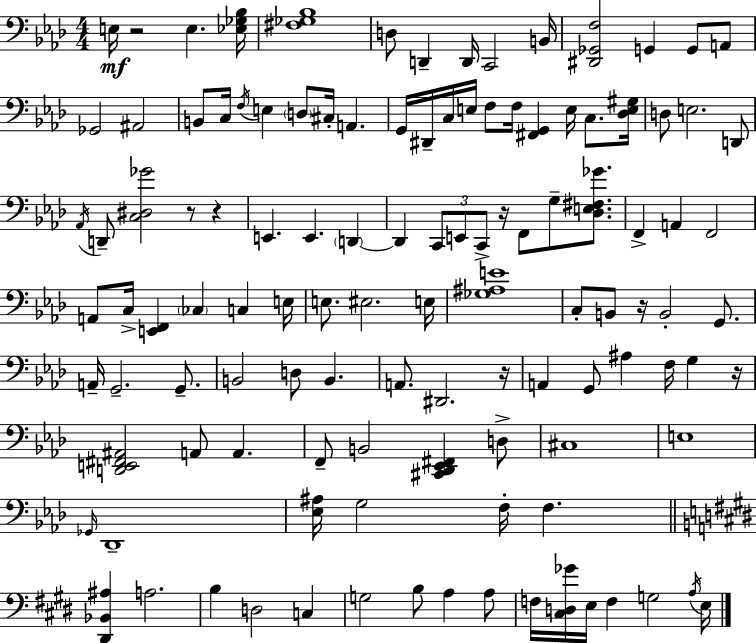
{
  \clef bass
  \numericTimeSignature
  \time 4/4
  \key f \minor
  e16\mf r2 e4. <ees ges bes>16 | <fis ges bes>1 | d8 d,4-- d,16 c,2 b,16 | <dis, ges, f>2 g,4 g,8 a,8 | \break ges,2 ais,2 | b,8 c16 \acciaccatura { f16 } e4 \parenthesize d8 cis16-. a,4. | g,16 dis,16-- c16 e16 f8 f16 <fis, g,>4 e16 c8. <des e gis>16 | d8 e2. d,8 | \break \acciaccatura { aes,16 } d,8-- <c dis ges'>2 r8 r4 | e,4. e,4. \parenthesize d,4~ | d,4 \tuplet 3/2 { c,8 e,8 c,8-> } r16 f,8 g8-- <des e fis ges'>8. | f,4-> a,4 f,2 | \break a,8 c16-> <e, f,>4 \parenthesize ces4 c4 e16 | e8. eis2. e16 | <ges ais e'>1 | c8-. b,8 r16 b,2-. g,8. | \break a,16-- g,2.-- g,8.-- | b,2 d8 b,4. | a,8. dis,2. r16 | a,4 g,8 ais4 f16 g4 r16 | \break <d, e, fis, ais,>2 a,8 a,4. | f,8-- b,2 <cis, des, ees, fis,>4 d8-> | cis1 | e1 | \break \grace { ges,16 } des,1-- | <ees ais>16 g2 f16-. f4. | \bar "||" \break \key e \major <dis, bes, ais>4 a2. | b4 d2 c4 | g2 b8 a4 a8 | f16 <cis d ges'>16 e16 f4 g2 \acciaccatura { a16 } e16 | \break \bar "|."
}